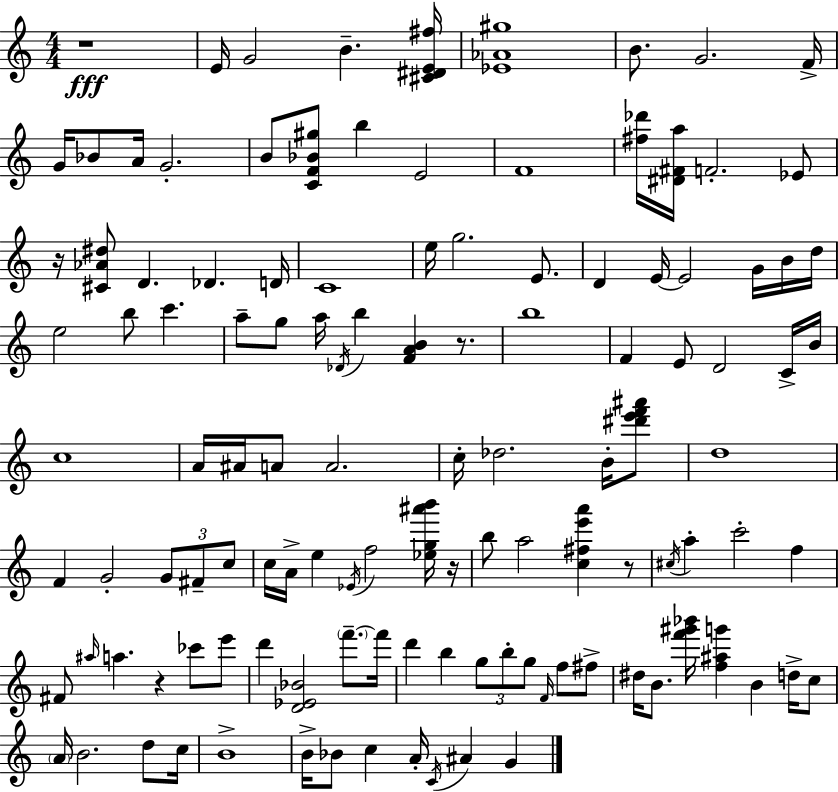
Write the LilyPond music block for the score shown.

{
  \clef treble
  \numericTimeSignature
  \time 4/4
  \key c \major
  r1\fff | e'16 g'2 b'4.-- <cis' dis' e' fis''>16 | <ees' aes' gis''>1 | b'8. g'2. f'16-> | \break g'16 bes'8 a'16 g'2.-. | b'8 <c' f' bes' gis''>8 b''4 e'2 | f'1 | <fis'' des'''>16 <dis' fis' a''>16 f'2.-. ees'8 | \break r16 <cis' aes' dis''>8 d'4. des'4. d'16 | c'1 | e''16 g''2. e'8. | d'4 e'16~ e'2 g'16 b'16 d''16 | \break e''2 b''8 c'''4. | a''8-- g''8 a''16 \acciaccatura { des'16 } b''4 <f' a' b'>4 r8. | b''1 | f'4 e'8 d'2 c'16-> b'16 | \break c''1 | a'16 ais'16 a'8 a'2. | c''16-. des''2. b'16-. <dis''' e''' f''' ais'''>8 | d''1 | \break f'4 g'2-. \tuplet 3/2 { g'8 fis'8-- c''8 } | c''16 a'16-> e''4 \acciaccatura { ees'16 } f''2 <ees'' g'' ais''' b'''>16 r16 | b''8 a''2 <c'' fis'' e''' a'''>4 r8 | \acciaccatura { cis''16 } a''4-. c'''2-. f''4 | \break fis'8 \grace { ais''16 } a''4. r4 ces'''8 e'''8 | d'''4 <d' ees' bes'>2 \parenthesize f'''8.--~ f'''16 | d'''4 b''4 \tuplet 3/2 { g''8 b''8-. g''8 } \grace { f'16 } f''8 fis''8-> | dis''16 b'8. <f''' gis''' bes'''>16 <f'' ais'' g'''>4 b'4 d''16-> c''8 | \break \parenthesize a'16 b'2. d''8 c''16 | b'1-> | b'16-> bes'8 c''4 a'16-. \acciaccatura { c'16 } ais'4 g'4 | \bar "|."
}